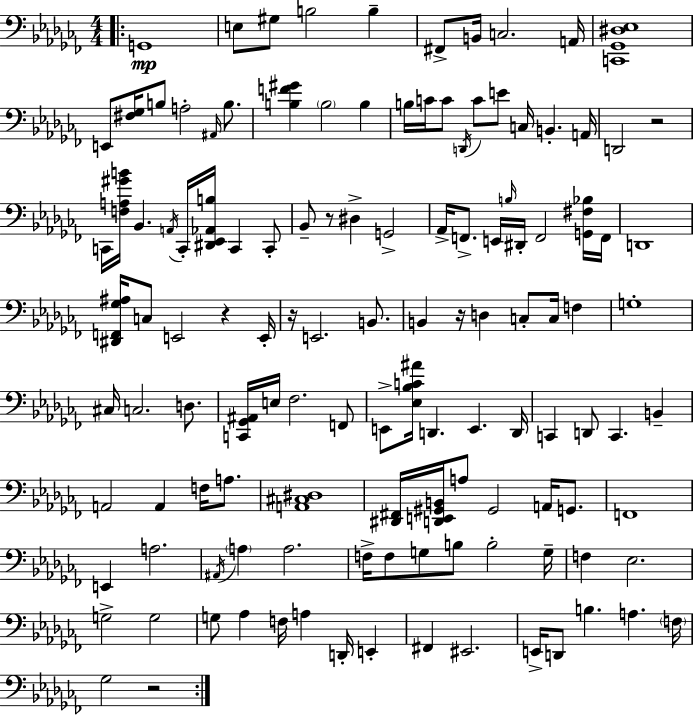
G2/w E3/e G#3/e B3/h B3/q F#2/e B2/s C3/h. A2/s [C2,Gb2,D#3,Eb3]/w E2/e [F#3,Gb3]/s B3/e A3/h {A#2/s} B3/e. [B3,F4,G#4]/q B3/h B3/q B3/s C4/s C4/e {D2/s} C4/e E4/e C3/s B2/q. A2/s D2/h R/h C2/s [F3,A3,G#4,B4]/s Bb2/q. {A2/s} C2/s [D#2,Eb2,Ab2,B3]/s C2/q C2/e Bb2/e R/e D#3/q G2/h Ab2/s F2/e. E2/s {B3/s} D#2/s F2/h [G2,F#3,Bb3]/s F2/s D2/w [D#2,F2,Gb3,A#3]/s C3/e E2/h R/q E2/s R/s E2/h. B2/e. B2/q R/s D3/q C3/e C3/s F3/q G3/w C#3/s C3/h. D3/e. [C2,Gb2,A#2]/s E3/s Fb3/h. F2/e E2/e [Eb3,Bb3,C4,A#4]/s D2/q. E2/q. D2/s C2/q D2/e C2/q. B2/q A2/h A2/q F3/s A3/e. [A2,C#3,D#3]/w [D#2,F#2]/s [D2,E2,G#2,B2]/s A3/e G#2/h A2/s G2/e. F2/w E2/q A3/h. {A#2/s} A3/q A3/h. F3/s F3/e G3/e B3/e B3/h G3/s F3/q Eb3/h. G3/h G3/h G3/e Ab3/q F3/s A3/q D2/s E2/q F#2/q E#2/h. E2/s D2/e B3/q. A3/q. F3/s Gb3/h R/h